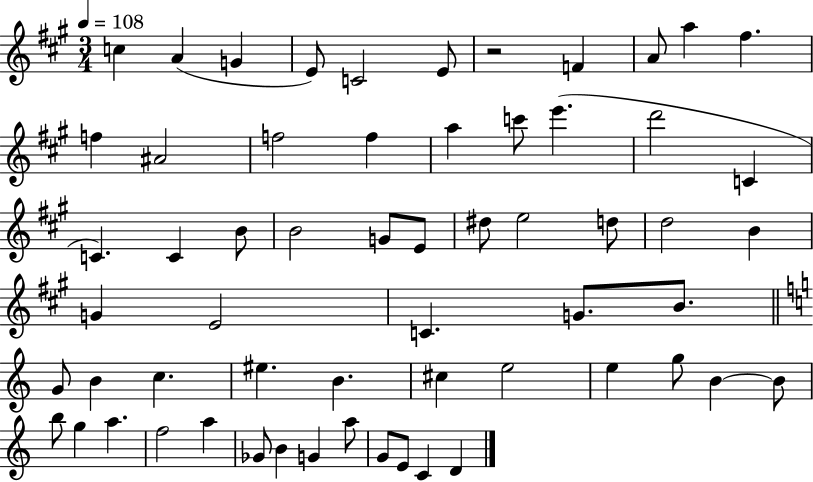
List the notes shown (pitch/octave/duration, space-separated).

C5/q A4/q G4/q E4/e C4/h E4/e R/h F4/q A4/e A5/q F#5/q. F5/q A#4/h F5/h F5/q A5/q C6/e E6/q. D6/h C4/q C4/q. C4/q B4/e B4/h G4/e E4/e D#5/e E5/h D5/e D5/h B4/q G4/q E4/h C4/q. G4/e. B4/e. G4/e B4/q C5/q. E#5/q. B4/q. C#5/q E5/h E5/q G5/e B4/q B4/e B5/e G5/q A5/q. F5/h A5/q Gb4/e B4/q G4/q A5/e G4/e E4/e C4/q D4/q